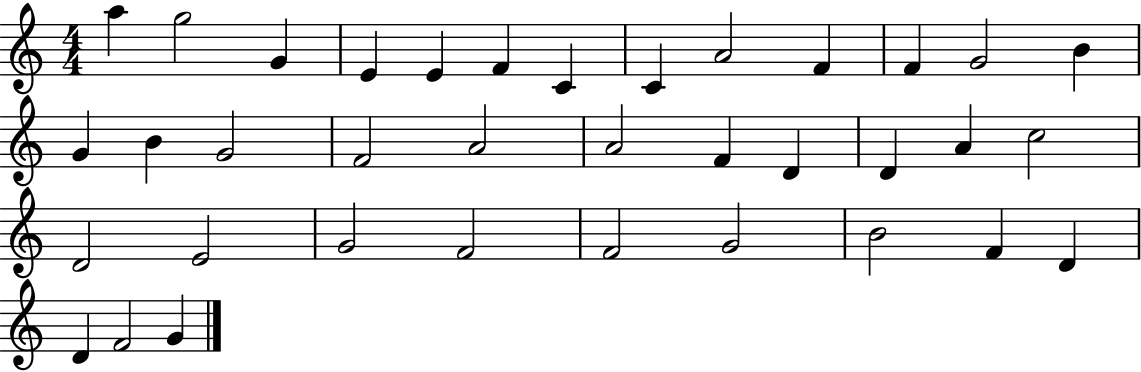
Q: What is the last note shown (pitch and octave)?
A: G4